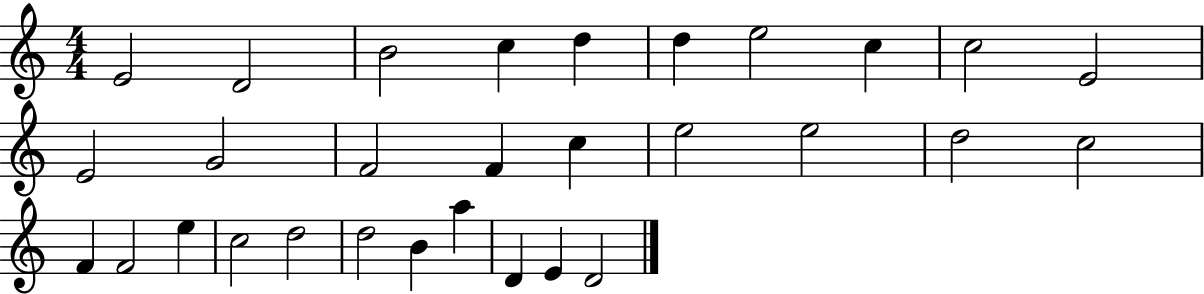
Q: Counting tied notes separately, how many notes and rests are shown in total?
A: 30